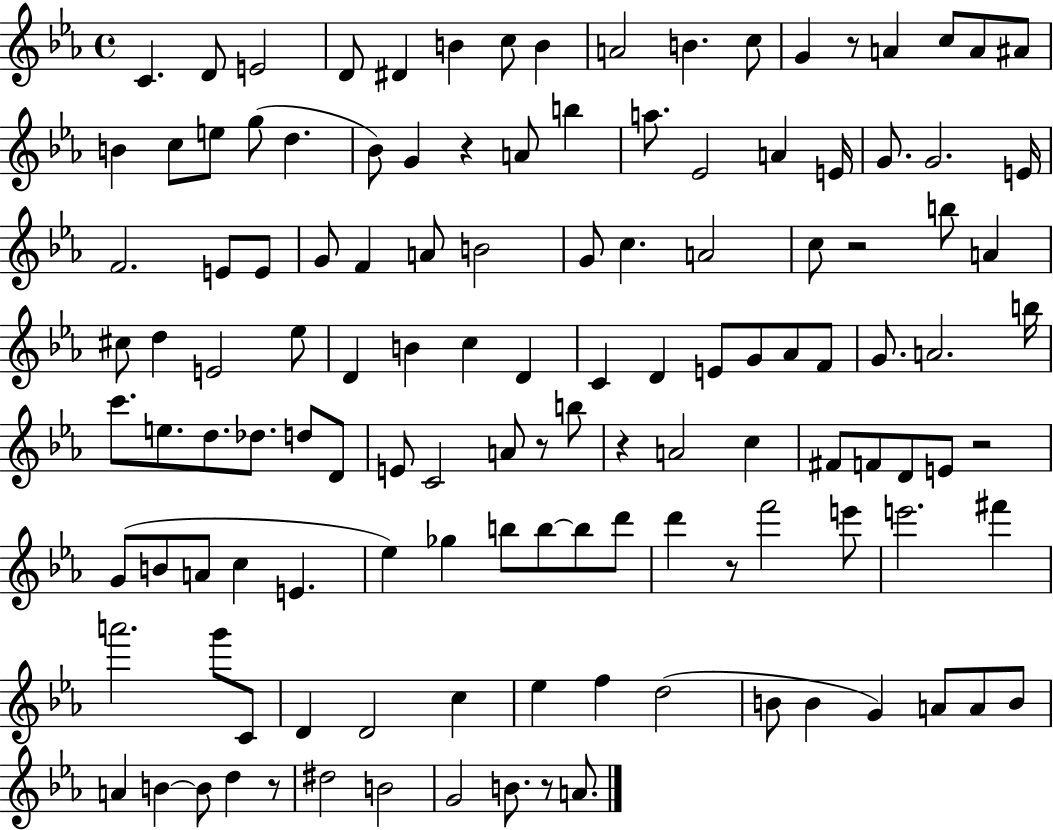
X:1
T:
M:C
L:1/8
K:Eb
C3 D =E4 | D ^D2 =B2 c =B2 | =A4 =B3 c | G2 z =A2 c =A ^A |
=B2 c =e (g d3 | B) G2 z2 =A =b2 | =a3/2 E4 =A2 =E/2 | G3/2 G6 =E/2 |
F6 =E =E | G F2 =A =B4 | G c3 =A4 | c z4 =b =A2 |
^c d2 =E4 _e | D2 =B2 c2 D2 | C2 D2 =E G A F | G3/2 =A6 =b/2 |
c'3/2 =e3/2 d3/2 _d3/2 =d =D | =E C4 =A z =b | z2 =A4 c2 | ^F =F D =E z4 |
(G =B =A c2 =E3 | e2) _g2 =b =b- =b d' | d'2 z f'4 =e' | =e'6 ^f'2 |
=a'6 g' C | D2 D4 c2 | e2 f2 (d4 | =B =B2 G2) =A =A =B |
=A2 =B2- =B d2 z | ^d4 =B4 | G4 =B3/2 z =A3/2 |]